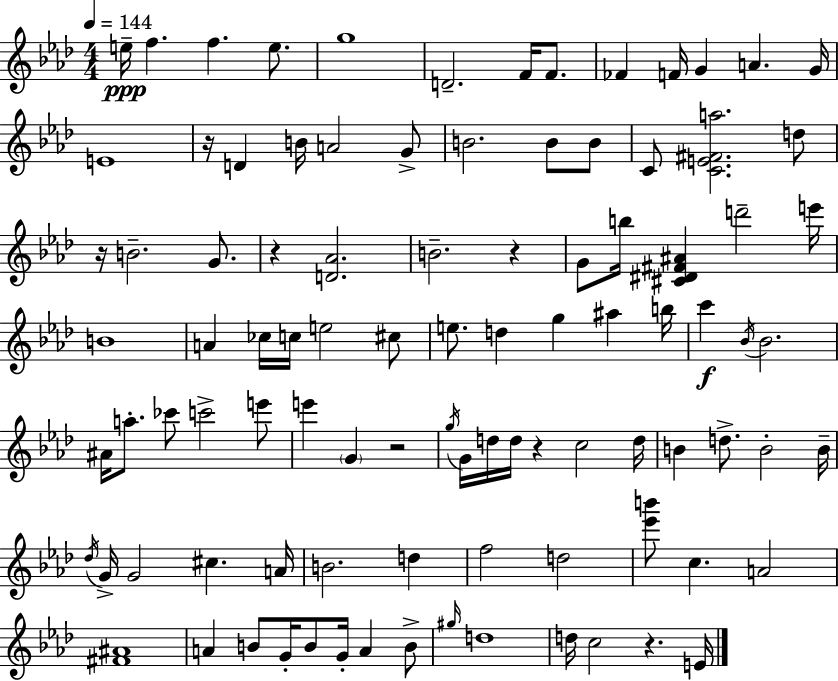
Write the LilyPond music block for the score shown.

{
  \clef treble
  \numericTimeSignature
  \time 4/4
  \key aes \major
  \tempo 4 = 144
  e''16--\ppp f''4. f''4. e''8. | g''1 | d'2.-- f'16 f'8. | fes'4 f'16 g'4 a'4. g'16 | \break e'1 | r16 d'4 b'16 a'2 g'8-> | b'2. b'8 b'8 | c'8 <c' e' fis' a''>2. d''8 | \break r16 b'2.-- g'8. | r4 <d' aes'>2. | b'2.-- r4 | g'8 b''16 <cis' dis' fis' ais'>4 d'''2-- e'''16 | \break b'1 | a'4 ces''16 c''16 e''2 cis''8 | e''8. d''4 g''4 ais''4 b''16 | c'''4\f \acciaccatura { bes'16 } bes'2. | \break ais'16 a''8.-. ces'''8 c'''2-> e'''8 | e'''4 \parenthesize g'4 r2 | \acciaccatura { g''16 } g'16 d''16 d''16 r4 c''2 d''16 | b'4 d''8.-> b'2-. b'16-- | \break \acciaccatura { des''16 } g'16-> g'2 cis''4. a'16 | b'2. d''4 | f''2 d''2 | <ees''' b'''>8 c''4. a'2 | \break <fis' ais'>1 | a'4 b'8 g'16-. b'8 g'16-. a'4 b'8-> | \grace { gis''16 } d''1 | d''16 c''2 r4. e'16 | \break \bar "|."
}